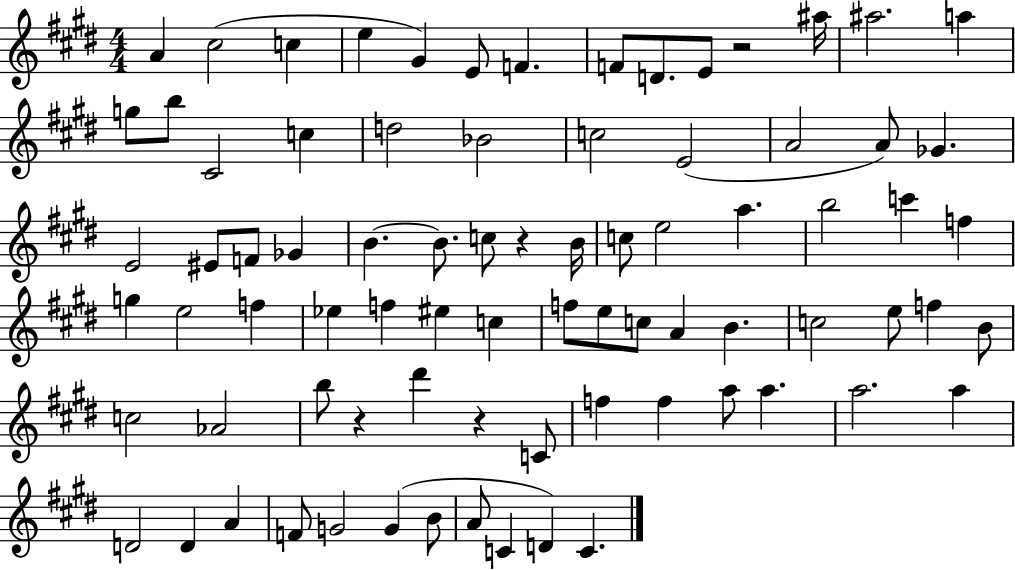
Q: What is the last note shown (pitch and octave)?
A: C4